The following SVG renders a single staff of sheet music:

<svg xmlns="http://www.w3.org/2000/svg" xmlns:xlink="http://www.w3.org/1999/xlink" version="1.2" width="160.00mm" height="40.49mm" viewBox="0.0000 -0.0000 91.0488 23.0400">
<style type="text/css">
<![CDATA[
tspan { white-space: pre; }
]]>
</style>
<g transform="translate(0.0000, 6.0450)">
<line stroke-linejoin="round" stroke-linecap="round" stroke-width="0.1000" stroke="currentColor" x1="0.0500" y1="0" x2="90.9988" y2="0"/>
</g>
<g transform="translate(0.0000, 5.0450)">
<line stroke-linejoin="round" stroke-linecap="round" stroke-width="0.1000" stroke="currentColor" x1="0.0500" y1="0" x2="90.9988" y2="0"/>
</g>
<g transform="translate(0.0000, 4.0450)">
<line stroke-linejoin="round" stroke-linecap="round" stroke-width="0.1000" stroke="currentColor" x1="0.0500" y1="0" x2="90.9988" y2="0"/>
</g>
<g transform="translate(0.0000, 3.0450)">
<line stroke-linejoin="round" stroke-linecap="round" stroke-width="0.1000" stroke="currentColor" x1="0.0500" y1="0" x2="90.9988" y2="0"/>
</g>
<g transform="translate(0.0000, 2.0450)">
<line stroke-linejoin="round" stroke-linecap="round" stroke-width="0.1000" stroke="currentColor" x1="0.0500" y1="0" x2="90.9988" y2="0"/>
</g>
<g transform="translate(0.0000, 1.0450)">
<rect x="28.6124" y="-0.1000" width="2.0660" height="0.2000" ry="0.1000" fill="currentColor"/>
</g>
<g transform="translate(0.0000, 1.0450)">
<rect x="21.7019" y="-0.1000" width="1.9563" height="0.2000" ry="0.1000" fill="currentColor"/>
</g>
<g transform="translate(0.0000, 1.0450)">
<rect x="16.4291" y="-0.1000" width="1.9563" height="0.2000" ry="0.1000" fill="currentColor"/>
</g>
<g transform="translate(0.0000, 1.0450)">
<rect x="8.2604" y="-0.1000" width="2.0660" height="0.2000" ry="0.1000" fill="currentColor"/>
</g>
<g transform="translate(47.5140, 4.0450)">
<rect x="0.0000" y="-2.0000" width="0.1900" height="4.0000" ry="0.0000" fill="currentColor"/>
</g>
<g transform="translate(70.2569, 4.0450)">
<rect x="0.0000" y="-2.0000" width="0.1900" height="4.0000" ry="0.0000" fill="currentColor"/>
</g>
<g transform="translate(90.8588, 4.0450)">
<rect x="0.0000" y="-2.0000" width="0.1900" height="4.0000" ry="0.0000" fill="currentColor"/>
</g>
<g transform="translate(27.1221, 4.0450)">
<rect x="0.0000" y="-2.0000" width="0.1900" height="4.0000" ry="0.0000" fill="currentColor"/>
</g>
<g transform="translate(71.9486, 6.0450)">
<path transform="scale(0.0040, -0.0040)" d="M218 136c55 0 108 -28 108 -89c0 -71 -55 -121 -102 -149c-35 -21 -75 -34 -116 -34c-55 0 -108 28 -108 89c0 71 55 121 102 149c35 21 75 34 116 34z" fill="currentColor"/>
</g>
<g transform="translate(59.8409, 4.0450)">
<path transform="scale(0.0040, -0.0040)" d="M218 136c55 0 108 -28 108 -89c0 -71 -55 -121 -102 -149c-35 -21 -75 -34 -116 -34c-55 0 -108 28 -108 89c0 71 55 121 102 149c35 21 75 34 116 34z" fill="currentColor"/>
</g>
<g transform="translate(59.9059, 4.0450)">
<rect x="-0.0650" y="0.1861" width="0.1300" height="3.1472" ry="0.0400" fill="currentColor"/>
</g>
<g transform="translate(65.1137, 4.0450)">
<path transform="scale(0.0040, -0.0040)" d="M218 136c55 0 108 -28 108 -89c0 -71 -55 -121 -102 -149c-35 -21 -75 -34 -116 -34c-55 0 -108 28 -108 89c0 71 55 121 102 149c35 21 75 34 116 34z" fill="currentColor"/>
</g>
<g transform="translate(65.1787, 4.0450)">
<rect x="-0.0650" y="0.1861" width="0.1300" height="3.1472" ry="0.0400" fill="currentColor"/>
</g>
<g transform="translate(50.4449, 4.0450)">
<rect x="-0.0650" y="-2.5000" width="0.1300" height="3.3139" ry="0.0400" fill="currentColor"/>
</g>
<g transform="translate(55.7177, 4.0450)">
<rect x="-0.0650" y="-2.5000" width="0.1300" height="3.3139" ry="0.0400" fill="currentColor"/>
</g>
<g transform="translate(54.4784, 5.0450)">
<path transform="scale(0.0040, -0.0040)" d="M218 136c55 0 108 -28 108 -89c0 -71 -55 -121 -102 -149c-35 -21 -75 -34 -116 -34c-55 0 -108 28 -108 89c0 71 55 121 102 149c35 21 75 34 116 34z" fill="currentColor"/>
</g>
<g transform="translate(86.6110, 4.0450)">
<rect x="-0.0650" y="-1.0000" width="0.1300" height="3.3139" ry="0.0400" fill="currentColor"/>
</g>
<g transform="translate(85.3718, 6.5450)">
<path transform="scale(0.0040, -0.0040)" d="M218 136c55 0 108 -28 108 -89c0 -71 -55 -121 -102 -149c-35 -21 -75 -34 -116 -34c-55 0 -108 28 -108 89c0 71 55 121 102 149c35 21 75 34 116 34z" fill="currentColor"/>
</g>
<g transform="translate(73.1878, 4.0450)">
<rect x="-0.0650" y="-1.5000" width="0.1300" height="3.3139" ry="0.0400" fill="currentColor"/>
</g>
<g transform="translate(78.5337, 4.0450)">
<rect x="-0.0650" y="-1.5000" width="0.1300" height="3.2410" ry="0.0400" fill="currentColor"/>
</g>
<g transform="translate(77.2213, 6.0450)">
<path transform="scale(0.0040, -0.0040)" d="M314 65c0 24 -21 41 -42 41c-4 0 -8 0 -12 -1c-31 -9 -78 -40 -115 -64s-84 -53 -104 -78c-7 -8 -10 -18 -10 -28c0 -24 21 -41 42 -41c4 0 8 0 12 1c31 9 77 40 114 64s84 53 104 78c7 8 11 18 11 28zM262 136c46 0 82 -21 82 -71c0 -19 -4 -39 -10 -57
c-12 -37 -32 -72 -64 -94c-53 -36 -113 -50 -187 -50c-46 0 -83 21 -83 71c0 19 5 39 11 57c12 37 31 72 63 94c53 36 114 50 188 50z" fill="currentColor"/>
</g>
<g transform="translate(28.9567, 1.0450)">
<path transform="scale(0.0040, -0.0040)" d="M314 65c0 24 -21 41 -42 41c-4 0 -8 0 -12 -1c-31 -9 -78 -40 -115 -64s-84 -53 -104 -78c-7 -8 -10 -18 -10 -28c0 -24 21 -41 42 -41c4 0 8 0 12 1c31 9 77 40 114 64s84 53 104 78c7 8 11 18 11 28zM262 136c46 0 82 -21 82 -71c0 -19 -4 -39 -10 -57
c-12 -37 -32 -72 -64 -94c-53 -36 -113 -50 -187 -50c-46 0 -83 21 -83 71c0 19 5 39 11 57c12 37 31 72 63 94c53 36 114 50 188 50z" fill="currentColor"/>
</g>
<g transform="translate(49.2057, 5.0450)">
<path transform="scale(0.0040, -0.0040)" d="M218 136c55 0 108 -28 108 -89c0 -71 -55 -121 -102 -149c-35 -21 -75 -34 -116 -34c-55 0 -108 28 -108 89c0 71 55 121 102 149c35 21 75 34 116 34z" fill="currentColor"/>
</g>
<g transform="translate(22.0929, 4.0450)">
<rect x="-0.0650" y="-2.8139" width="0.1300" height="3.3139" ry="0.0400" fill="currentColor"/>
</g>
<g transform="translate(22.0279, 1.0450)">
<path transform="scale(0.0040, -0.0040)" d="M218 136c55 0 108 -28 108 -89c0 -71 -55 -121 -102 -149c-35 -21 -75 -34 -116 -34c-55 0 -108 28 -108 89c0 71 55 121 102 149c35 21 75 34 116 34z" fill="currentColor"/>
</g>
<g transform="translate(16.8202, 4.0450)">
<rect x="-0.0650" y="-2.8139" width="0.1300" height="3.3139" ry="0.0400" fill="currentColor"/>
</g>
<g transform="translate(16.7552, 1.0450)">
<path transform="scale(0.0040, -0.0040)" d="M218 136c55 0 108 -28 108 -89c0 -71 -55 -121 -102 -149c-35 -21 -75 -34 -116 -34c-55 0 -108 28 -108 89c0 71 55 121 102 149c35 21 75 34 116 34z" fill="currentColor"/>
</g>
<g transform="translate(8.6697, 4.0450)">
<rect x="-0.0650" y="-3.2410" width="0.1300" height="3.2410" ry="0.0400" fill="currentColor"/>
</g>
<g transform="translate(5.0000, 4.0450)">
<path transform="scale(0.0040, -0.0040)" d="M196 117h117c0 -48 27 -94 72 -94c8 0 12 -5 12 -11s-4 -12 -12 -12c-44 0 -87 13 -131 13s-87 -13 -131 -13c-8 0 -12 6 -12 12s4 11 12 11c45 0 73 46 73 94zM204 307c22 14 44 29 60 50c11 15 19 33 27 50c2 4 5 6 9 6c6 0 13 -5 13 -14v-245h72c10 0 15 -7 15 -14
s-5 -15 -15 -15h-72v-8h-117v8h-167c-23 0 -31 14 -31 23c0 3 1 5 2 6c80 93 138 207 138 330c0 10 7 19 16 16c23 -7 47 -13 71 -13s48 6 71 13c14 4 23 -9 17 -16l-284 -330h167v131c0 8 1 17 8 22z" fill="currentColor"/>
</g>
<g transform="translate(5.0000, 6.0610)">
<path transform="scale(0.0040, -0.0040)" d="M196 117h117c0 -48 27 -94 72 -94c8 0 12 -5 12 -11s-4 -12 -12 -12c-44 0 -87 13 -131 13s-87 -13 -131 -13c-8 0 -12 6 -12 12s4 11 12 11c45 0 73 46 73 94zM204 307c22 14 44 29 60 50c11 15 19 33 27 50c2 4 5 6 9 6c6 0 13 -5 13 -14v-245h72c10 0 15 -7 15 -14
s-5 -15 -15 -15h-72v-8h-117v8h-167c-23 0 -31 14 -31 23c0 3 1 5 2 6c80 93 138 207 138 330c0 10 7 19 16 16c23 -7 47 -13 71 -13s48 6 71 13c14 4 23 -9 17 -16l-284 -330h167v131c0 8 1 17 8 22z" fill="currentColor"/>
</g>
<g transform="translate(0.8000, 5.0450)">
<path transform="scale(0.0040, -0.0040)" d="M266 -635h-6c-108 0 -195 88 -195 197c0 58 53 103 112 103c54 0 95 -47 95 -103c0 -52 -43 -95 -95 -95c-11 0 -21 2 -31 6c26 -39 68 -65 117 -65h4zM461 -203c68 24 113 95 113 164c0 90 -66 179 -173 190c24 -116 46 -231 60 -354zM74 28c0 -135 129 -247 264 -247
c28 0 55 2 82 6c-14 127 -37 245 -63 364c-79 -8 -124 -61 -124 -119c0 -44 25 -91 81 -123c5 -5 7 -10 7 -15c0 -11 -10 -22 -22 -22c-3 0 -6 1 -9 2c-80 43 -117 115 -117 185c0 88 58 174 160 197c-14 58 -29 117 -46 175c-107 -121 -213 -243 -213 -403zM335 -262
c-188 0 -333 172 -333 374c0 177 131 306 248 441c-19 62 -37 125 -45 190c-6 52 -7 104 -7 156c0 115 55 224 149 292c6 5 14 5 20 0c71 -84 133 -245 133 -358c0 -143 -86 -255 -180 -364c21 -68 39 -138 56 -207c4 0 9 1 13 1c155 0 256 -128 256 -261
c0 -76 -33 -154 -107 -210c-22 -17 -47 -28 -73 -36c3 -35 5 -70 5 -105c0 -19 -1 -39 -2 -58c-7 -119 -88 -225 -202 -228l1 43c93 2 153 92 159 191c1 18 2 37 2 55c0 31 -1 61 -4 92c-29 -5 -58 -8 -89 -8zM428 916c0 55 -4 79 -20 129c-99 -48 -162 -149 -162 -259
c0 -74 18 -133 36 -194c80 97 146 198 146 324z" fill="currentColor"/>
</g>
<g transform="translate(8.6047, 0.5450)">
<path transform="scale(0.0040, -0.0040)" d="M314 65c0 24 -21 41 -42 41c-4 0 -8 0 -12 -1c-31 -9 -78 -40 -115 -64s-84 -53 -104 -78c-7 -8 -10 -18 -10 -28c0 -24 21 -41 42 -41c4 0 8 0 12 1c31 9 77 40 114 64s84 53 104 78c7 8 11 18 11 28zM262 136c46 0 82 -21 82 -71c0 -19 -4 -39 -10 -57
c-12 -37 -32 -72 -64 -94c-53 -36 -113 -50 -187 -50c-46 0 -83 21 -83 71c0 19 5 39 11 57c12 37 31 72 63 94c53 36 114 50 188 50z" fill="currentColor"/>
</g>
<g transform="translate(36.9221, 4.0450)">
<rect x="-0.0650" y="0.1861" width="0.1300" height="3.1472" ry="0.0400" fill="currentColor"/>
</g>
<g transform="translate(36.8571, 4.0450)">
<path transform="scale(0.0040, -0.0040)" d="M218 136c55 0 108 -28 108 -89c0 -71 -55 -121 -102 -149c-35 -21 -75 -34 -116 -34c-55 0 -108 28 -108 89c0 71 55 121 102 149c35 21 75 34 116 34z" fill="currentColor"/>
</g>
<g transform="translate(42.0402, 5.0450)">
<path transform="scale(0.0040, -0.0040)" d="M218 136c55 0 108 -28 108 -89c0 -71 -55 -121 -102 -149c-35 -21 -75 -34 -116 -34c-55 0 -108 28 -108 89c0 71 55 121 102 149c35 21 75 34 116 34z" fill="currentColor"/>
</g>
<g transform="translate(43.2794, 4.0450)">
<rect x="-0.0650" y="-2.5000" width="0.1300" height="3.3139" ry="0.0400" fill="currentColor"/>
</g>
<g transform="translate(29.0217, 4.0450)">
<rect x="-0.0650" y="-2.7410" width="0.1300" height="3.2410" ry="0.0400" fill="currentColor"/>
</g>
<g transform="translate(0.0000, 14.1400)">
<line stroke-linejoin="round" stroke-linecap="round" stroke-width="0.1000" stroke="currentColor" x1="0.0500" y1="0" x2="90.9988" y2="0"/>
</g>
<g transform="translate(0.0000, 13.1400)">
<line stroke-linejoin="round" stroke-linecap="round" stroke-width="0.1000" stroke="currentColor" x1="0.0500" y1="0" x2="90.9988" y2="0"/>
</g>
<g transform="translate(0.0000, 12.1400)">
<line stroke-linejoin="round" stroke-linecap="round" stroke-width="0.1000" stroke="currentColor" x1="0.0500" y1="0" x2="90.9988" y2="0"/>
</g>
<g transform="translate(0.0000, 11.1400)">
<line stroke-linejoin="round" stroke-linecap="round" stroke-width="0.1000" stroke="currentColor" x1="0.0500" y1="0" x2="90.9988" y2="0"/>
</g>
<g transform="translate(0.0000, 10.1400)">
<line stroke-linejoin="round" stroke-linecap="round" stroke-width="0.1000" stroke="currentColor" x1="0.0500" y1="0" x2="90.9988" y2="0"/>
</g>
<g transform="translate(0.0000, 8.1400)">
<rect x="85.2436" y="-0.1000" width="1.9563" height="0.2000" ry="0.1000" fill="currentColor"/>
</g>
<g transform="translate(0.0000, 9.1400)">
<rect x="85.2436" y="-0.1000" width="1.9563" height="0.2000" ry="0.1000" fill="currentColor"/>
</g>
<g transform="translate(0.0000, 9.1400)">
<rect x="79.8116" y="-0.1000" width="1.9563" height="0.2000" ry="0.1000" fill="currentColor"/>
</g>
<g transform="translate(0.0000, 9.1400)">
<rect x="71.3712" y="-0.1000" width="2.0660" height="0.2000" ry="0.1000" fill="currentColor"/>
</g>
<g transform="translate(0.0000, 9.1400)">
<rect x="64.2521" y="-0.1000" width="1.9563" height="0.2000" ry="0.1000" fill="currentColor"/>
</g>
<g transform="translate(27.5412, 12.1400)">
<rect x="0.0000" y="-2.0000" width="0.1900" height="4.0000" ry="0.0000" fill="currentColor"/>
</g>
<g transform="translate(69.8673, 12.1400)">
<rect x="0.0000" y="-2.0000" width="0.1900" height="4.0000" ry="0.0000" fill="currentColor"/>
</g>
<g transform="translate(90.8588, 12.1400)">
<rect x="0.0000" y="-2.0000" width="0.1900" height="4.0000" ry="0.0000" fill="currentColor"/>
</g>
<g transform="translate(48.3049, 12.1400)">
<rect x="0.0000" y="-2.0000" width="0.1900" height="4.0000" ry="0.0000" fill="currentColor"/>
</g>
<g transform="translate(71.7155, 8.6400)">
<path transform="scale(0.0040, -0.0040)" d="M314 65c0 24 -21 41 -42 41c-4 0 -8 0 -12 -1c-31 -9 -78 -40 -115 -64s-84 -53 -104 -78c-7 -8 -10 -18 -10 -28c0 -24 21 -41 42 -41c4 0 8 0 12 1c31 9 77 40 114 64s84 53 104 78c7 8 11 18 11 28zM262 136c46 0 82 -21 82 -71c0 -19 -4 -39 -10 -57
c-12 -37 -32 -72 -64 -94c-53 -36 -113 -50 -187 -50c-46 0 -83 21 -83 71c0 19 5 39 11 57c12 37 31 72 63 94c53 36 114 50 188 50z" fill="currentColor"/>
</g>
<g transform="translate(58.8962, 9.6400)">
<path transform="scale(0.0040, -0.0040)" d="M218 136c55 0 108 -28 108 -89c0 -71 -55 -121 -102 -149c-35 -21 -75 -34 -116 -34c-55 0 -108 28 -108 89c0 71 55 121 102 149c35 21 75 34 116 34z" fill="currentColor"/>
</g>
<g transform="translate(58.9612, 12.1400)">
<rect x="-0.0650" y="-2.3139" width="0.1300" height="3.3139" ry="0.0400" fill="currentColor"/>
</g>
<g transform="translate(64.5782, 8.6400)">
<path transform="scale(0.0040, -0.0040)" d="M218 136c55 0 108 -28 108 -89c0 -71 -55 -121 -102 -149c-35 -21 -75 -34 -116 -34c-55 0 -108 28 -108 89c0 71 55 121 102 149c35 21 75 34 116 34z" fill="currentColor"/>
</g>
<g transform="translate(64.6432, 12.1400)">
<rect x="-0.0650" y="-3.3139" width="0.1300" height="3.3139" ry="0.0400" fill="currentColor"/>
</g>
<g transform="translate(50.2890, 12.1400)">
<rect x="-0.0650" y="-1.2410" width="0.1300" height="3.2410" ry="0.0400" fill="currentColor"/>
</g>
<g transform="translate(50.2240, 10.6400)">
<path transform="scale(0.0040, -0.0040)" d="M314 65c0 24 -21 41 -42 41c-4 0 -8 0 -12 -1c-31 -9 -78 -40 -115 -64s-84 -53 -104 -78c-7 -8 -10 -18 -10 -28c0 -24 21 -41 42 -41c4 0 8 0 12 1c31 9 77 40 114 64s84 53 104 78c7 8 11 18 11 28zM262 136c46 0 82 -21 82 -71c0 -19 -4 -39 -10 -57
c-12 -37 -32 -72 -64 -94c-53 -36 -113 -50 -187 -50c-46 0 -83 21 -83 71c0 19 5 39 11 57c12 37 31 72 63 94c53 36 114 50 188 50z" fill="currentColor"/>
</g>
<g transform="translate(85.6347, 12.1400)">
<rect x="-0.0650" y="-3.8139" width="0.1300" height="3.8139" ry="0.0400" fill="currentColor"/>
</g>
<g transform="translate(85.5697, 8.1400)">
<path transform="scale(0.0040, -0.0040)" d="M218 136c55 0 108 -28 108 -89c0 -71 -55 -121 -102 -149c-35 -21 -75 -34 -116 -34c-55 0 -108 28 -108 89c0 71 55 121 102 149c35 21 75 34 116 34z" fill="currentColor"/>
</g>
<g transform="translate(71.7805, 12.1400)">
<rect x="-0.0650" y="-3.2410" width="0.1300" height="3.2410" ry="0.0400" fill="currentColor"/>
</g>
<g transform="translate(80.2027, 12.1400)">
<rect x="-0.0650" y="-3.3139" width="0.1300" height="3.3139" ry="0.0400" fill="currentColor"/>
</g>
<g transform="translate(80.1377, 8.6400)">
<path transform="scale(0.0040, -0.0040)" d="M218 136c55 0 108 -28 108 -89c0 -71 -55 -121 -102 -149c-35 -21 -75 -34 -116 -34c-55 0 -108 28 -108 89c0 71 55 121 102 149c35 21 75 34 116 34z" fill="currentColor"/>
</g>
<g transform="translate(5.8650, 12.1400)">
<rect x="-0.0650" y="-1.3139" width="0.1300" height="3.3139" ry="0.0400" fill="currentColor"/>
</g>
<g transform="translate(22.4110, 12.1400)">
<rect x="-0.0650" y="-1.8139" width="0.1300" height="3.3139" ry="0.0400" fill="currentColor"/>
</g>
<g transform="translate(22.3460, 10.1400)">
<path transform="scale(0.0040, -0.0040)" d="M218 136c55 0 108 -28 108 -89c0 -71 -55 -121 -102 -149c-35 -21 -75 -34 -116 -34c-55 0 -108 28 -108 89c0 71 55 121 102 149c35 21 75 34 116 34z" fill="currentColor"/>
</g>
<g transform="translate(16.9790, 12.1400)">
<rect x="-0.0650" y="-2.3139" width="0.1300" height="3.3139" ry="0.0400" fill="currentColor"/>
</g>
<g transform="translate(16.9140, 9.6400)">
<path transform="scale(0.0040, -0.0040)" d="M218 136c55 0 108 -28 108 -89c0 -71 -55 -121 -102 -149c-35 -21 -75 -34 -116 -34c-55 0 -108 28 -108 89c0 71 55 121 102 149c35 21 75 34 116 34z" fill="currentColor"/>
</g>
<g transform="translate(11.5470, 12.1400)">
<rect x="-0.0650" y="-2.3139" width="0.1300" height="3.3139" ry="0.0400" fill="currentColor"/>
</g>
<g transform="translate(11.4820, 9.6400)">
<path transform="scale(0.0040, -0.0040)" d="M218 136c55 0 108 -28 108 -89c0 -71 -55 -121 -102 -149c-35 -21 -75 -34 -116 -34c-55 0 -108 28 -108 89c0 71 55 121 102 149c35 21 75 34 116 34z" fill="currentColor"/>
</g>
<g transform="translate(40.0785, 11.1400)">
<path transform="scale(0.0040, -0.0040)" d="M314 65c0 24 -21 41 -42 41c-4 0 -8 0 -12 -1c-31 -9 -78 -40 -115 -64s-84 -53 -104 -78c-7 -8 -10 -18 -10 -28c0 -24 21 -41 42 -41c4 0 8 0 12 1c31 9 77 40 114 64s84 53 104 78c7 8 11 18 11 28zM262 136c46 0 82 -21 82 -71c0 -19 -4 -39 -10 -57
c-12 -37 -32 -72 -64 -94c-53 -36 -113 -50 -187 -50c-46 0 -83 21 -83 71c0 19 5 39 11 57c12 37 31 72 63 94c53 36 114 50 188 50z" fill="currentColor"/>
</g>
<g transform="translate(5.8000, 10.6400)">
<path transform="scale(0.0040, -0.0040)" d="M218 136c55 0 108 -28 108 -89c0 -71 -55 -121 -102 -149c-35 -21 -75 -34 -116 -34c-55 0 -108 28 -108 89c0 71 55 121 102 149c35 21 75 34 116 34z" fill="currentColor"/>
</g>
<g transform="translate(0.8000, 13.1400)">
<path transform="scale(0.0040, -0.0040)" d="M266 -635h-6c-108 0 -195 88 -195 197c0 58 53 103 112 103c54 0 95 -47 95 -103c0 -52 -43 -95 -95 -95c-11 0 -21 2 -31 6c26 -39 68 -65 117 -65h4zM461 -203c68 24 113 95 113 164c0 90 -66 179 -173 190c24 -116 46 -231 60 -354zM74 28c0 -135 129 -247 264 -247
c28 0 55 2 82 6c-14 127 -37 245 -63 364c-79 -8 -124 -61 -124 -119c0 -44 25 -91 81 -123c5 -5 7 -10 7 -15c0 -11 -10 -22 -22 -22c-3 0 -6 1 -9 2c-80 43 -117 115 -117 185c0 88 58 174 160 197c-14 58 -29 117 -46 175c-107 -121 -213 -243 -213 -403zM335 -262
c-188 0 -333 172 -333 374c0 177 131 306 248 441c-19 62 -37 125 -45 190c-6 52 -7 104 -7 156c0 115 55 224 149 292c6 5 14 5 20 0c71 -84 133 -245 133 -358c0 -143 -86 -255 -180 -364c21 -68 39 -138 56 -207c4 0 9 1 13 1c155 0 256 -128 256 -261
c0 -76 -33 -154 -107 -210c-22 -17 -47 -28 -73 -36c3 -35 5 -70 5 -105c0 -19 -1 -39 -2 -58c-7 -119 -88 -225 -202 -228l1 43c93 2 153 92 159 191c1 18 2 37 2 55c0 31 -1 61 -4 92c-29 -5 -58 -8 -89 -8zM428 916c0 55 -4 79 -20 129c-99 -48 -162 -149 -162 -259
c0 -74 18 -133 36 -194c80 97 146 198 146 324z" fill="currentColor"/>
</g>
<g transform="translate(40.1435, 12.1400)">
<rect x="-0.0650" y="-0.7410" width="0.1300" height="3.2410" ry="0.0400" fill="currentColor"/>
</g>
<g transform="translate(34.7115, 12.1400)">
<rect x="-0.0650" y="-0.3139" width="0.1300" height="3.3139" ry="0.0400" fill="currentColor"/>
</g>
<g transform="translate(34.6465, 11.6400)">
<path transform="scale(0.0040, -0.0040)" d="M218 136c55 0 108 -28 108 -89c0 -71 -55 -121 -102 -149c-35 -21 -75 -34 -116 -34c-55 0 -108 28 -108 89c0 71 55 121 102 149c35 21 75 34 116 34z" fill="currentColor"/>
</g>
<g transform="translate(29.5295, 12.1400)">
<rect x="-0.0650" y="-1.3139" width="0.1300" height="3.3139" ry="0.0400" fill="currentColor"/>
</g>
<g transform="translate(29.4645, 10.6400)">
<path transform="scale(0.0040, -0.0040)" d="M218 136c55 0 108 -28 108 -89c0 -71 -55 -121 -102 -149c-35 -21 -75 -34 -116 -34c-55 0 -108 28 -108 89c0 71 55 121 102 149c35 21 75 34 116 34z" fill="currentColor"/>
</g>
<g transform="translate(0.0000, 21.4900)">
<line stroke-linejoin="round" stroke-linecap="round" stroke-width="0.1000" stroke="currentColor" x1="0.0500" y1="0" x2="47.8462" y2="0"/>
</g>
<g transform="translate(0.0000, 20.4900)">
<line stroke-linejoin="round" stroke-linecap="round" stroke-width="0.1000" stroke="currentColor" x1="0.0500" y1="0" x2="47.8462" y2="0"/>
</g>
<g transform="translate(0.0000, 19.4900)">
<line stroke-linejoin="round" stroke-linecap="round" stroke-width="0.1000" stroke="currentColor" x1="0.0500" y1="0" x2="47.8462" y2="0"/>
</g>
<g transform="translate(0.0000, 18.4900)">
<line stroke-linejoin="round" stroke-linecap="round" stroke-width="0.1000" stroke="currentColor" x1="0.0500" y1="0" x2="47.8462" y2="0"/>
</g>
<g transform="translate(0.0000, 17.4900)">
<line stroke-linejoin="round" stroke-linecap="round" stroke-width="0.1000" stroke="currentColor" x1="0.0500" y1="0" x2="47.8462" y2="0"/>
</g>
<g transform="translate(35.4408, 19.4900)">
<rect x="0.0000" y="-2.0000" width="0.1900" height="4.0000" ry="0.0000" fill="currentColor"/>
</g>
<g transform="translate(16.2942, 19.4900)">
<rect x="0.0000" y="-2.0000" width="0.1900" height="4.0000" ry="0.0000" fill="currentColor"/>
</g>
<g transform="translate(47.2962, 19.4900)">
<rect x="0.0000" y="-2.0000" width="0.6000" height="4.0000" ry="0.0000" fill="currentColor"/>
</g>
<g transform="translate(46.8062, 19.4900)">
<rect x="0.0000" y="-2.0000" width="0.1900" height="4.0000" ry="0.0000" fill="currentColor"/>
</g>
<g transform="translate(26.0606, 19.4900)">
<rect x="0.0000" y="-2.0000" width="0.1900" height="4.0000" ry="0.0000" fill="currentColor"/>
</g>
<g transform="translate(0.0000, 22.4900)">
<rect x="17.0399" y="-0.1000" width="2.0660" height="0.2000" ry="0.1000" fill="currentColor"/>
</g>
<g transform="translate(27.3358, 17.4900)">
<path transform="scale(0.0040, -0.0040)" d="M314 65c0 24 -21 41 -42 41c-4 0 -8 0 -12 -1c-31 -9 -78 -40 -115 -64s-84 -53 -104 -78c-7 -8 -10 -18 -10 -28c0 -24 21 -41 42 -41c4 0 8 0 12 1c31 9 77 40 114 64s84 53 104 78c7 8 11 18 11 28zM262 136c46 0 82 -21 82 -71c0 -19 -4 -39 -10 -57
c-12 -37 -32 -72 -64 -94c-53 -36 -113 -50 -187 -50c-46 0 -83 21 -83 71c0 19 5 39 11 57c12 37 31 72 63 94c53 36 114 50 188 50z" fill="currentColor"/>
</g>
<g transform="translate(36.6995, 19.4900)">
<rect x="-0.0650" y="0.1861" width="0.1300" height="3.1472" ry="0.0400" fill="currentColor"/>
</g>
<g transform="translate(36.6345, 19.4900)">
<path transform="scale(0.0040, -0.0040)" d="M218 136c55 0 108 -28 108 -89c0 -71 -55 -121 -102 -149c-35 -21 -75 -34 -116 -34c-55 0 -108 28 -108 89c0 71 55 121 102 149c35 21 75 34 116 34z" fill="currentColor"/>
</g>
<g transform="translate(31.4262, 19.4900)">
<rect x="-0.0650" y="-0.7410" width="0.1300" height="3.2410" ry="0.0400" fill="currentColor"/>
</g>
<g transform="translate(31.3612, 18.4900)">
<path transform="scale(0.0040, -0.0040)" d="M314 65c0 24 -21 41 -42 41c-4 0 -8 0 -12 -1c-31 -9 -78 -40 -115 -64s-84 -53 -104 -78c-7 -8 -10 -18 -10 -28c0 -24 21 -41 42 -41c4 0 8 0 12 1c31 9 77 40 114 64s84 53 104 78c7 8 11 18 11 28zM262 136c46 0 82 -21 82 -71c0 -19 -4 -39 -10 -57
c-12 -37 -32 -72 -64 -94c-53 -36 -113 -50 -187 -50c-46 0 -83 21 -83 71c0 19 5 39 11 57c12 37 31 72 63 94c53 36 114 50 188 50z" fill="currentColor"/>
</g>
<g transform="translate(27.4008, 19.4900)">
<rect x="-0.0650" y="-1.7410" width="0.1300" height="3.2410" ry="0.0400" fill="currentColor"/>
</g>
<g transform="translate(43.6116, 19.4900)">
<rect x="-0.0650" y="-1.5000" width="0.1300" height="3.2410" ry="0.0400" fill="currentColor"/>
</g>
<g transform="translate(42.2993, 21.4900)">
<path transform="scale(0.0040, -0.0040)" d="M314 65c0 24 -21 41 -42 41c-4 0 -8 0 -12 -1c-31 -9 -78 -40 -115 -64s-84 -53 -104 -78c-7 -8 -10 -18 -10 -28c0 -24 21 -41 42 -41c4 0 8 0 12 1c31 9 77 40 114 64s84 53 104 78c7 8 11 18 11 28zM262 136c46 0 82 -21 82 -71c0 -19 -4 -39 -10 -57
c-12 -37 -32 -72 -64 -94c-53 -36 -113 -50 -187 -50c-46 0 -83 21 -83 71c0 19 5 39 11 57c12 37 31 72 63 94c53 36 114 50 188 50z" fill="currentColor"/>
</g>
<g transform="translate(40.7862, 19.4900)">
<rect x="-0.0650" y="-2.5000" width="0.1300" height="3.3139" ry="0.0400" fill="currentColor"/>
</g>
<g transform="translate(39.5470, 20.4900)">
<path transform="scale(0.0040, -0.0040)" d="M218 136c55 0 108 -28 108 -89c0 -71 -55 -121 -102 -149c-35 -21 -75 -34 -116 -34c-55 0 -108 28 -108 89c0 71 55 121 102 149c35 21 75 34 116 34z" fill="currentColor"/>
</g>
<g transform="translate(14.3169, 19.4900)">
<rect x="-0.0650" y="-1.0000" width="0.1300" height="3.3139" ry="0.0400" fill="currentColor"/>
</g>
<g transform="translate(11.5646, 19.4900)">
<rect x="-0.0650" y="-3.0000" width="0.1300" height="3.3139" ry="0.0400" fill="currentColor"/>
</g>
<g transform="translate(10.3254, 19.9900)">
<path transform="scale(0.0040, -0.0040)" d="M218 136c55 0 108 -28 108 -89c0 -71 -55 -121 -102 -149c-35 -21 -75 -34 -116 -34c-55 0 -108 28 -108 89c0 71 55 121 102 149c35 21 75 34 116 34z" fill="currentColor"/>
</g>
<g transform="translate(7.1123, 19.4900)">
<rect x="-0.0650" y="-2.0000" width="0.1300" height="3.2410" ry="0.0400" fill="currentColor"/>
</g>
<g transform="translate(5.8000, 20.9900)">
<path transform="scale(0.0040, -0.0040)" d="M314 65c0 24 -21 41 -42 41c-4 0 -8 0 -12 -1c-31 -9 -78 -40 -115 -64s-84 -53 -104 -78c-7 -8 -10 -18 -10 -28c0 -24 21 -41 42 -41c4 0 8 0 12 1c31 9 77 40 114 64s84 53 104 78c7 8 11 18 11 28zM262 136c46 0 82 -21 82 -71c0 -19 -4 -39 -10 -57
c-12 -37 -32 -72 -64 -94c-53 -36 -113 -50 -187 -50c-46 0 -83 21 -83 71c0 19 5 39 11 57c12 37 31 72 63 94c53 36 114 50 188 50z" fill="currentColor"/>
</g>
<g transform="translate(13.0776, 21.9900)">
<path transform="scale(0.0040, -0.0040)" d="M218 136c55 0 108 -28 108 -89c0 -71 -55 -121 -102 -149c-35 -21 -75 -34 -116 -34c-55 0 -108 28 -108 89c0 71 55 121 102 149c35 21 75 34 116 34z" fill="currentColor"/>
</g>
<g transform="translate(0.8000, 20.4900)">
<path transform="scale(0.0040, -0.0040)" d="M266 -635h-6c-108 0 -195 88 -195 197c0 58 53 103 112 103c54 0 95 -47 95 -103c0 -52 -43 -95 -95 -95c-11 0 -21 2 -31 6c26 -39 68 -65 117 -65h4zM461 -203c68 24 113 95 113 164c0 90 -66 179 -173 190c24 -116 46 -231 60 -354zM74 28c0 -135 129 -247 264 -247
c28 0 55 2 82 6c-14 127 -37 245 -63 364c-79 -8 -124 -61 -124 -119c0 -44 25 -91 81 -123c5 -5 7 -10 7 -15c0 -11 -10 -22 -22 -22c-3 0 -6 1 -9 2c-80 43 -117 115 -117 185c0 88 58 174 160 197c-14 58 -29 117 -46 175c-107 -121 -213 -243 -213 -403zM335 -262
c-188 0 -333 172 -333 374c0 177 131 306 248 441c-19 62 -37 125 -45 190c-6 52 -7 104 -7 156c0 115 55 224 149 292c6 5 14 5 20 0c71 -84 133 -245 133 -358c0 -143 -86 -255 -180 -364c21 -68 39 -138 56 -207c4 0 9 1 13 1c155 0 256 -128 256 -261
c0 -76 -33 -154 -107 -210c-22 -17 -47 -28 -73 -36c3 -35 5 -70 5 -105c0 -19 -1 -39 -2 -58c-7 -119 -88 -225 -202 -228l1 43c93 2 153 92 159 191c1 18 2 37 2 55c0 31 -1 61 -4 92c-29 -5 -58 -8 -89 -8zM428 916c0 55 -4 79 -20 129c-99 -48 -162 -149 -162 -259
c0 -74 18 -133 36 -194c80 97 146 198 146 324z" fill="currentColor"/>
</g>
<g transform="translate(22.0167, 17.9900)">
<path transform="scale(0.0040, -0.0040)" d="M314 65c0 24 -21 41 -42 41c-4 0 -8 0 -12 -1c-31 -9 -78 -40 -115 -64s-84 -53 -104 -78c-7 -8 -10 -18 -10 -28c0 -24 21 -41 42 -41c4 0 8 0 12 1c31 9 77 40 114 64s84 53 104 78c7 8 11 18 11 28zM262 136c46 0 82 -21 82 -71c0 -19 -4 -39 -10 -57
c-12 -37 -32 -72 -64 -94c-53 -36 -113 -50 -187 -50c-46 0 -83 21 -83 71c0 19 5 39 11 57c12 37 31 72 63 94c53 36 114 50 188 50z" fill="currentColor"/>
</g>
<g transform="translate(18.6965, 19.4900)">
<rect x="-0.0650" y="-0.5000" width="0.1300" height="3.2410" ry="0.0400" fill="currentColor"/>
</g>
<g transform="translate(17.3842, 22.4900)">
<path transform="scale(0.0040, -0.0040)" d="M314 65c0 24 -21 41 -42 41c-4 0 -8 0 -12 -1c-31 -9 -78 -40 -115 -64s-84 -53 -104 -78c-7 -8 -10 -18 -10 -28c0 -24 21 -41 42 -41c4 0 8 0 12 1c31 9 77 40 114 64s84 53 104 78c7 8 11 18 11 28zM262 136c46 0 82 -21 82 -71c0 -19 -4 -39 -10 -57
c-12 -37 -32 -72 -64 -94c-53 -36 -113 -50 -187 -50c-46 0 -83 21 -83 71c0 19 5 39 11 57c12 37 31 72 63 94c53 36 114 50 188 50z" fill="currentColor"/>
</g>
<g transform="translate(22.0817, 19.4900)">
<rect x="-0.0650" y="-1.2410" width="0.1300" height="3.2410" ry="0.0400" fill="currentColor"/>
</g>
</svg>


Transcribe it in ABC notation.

X:1
T:
M:4/4
L:1/8
K:C
b4 a2 a2 | a4 B2 G2 | G2 G2 B2 B2 | E2 E4 D2 |
e2 g2 g2 f2 | e2 c2 d4 | e4 g2 b2 | b4 b2 c'2 |
F4 A2 D2 | C4 e4 | f4 d4 | B2 G2 E4 |]